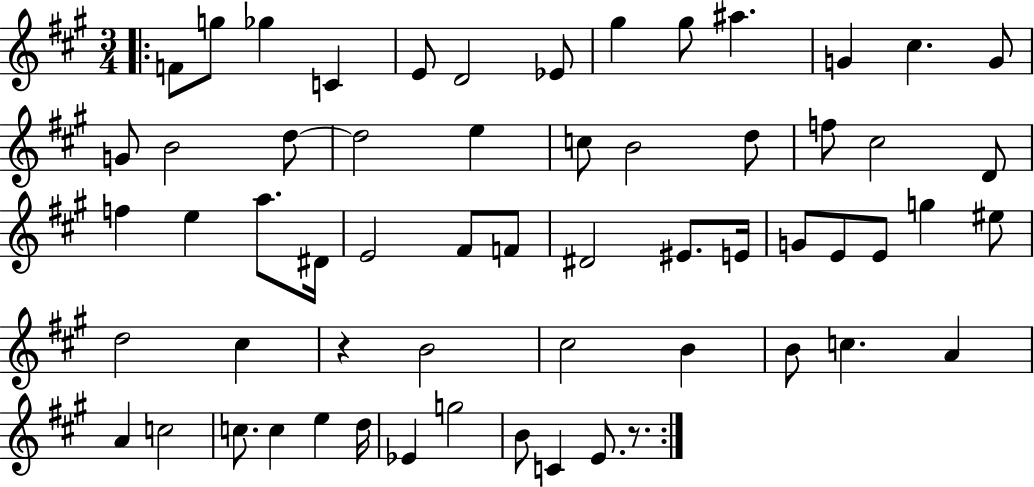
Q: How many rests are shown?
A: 2